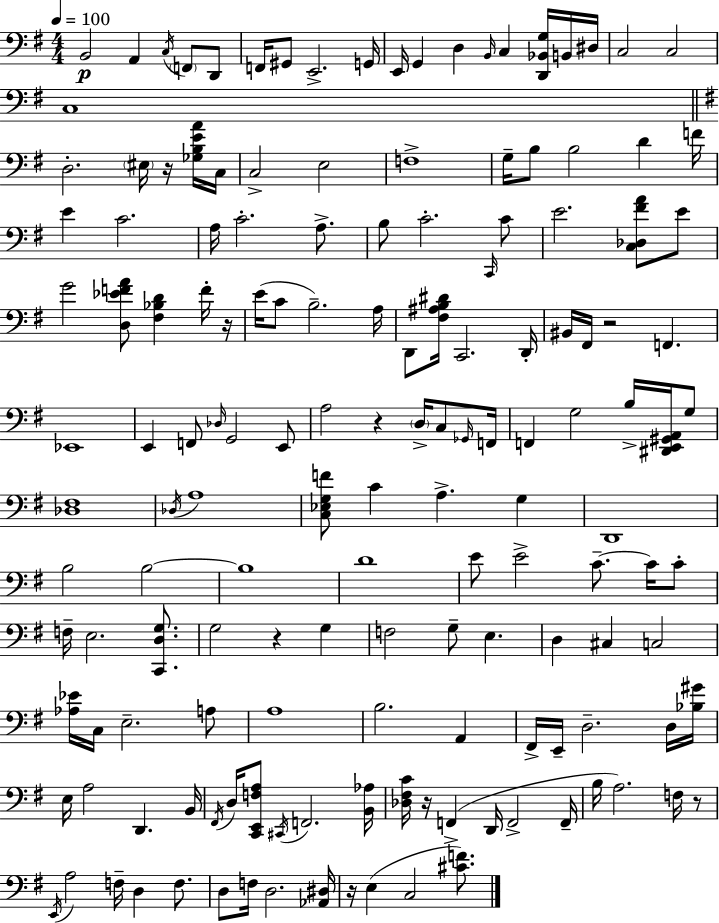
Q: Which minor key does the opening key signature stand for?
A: E minor